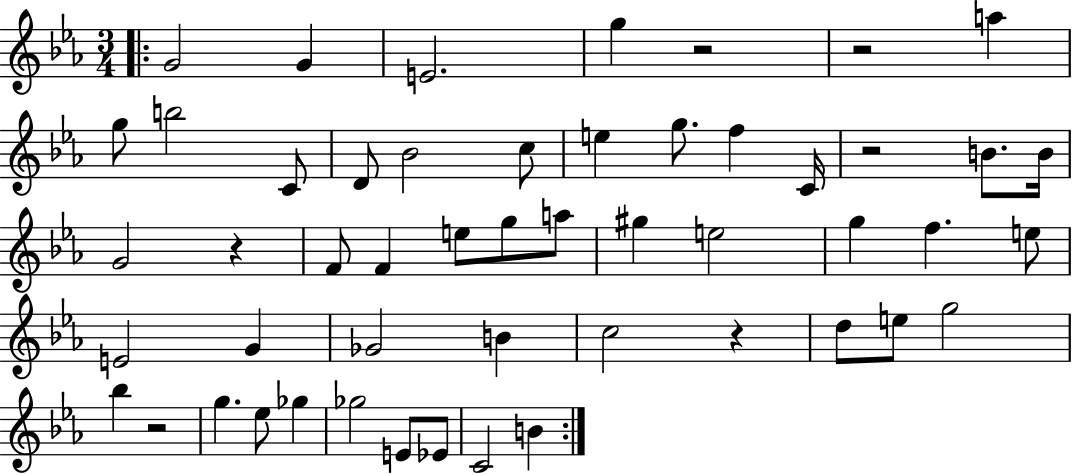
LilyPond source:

{
  \clef treble
  \numericTimeSignature
  \time 3/4
  \key ees \major
  \repeat volta 2 { \bar ".|:" g'2 g'4 | e'2. | g''4 r2 | r2 a''4 | \break g''8 b''2 c'8 | d'8 bes'2 c''8 | e''4 g''8. f''4 c'16 | r2 b'8. b'16 | \break g'2 r4 | f'8 f'4 e''8 g''8 a''8 | gis''4 e''2 | g''4 f''4. e''8 | \break e'2 g'4 | ges'2 b'4 | c''2 r4 | d''8 e''8 g''2 | \break bes''4 r2 | g''4. ees''8 ges''4 | ges''2 e'8 ees'8 | c'2 b'4 | \break }
}